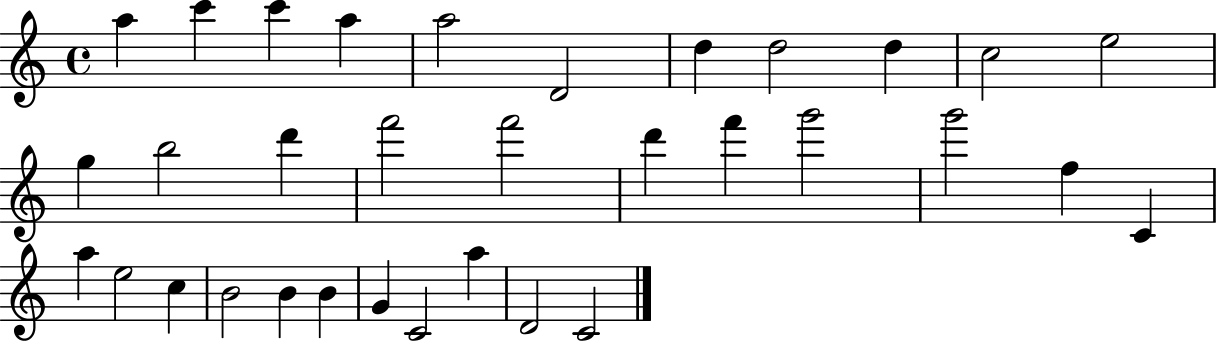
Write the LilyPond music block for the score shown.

{
  \clef treble
  \time 4/4
  \defaultTimeSignature
  \key c \major
  a''4 c'''4 c'''4 a''4 | a''2 d'2 | d''4 d''2 d''4 | c''2 e''2 | \break g''4 b''2 d'''4 | f'''2 f'''2 | d'''4 f'''4 g'''2 | g'''2 f''4 c'4 | \break a''4 e''2 c''4 | b'2 b'4 b'4 | g'4 c'2 a''4 | d'2 c'2 | \break \bar "|."
}